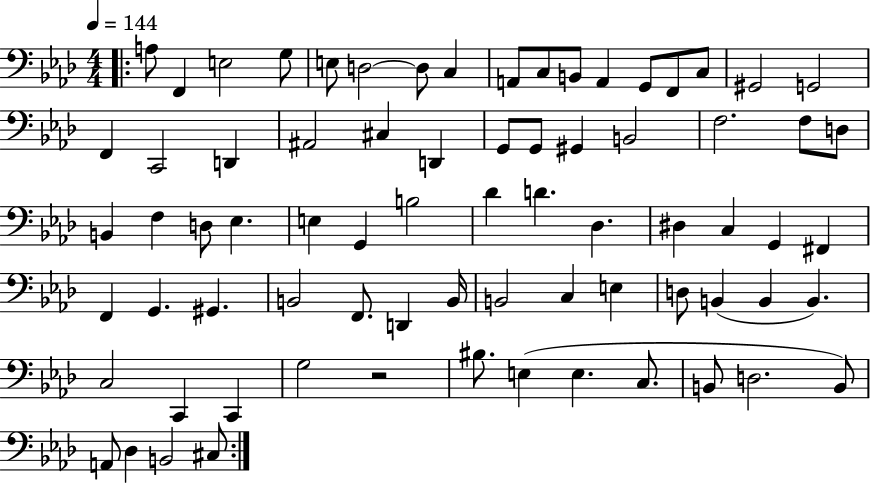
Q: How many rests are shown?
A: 1